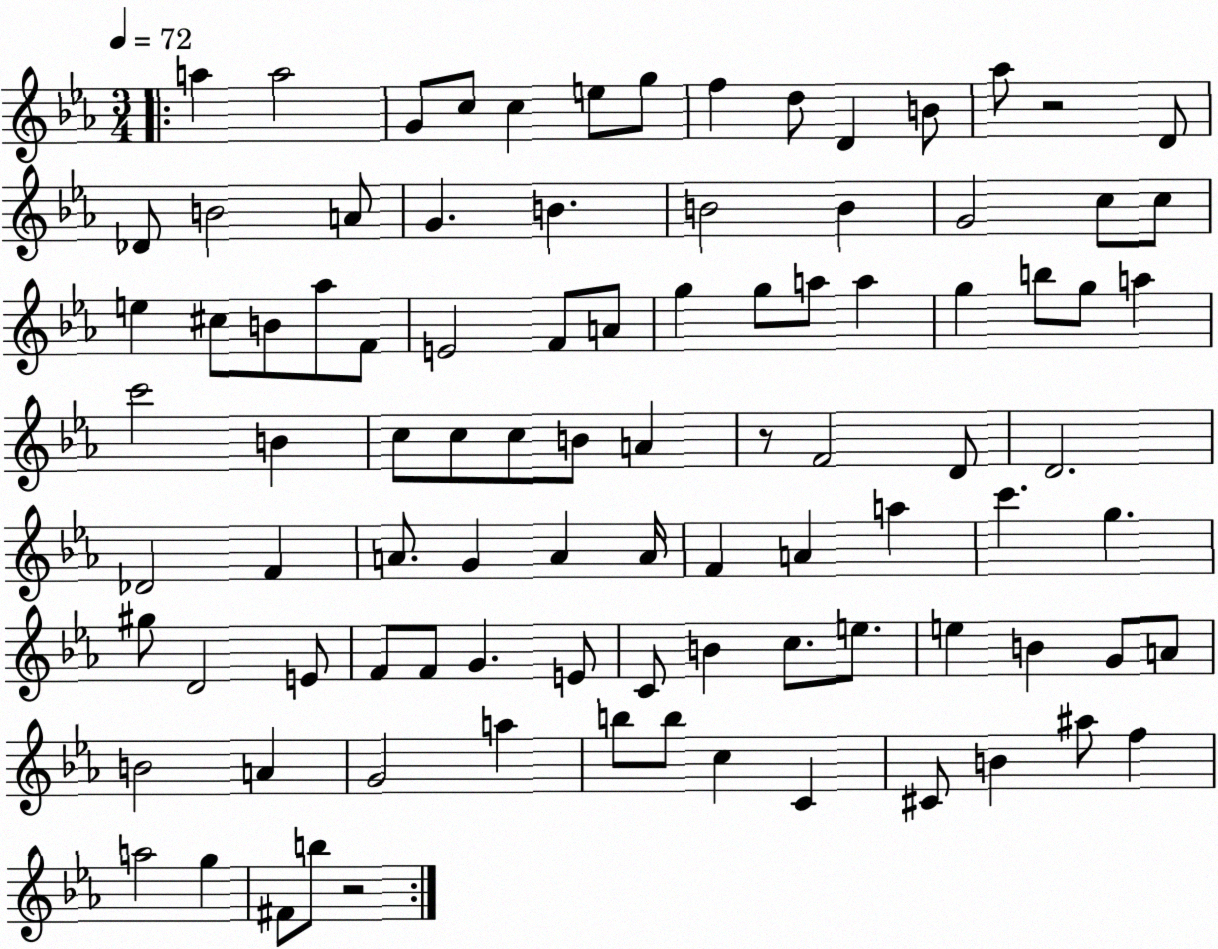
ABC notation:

X:1
T:
M:3/4
L:1/8
Q:1/4=72
K:Eb
|: =a2 =a4 | G c c2 =e g | f2 d D2 =B | a z4 D |
_D =B4 =A | G3 =B3 | =B4 =B2 | G4 c c |
=e2 ^c =B a F | =E4 F =A | g2 g =a =a2 | g2 =b g =a2 |
c'4 =B2 | c c c =B =A2 | z F4 D | D6 |
_D4 F2 | =A3/2 G2 =A2 =A/2 | F2 =A2 =a2 | c'3 g3 |
^g D4 =E | F F G3 =E | C =B2 c3/2 =e3/2 | =e2 =B2 G =A |
=B4 =A2 | G4 =a2 | =b =b c2 C2 | ^C =B2 ^a f2 |
=a4 g2 | ^F =b z4 :|